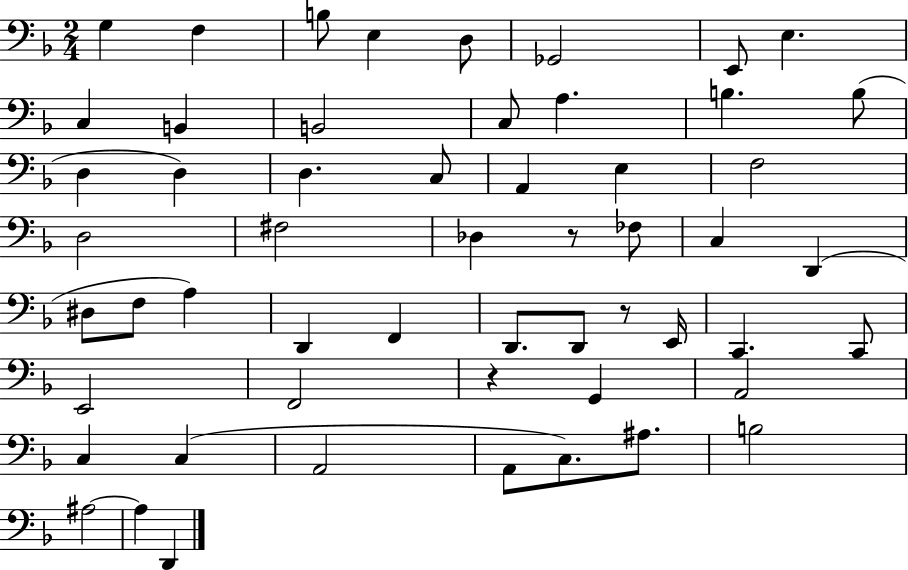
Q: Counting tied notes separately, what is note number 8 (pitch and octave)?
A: E3